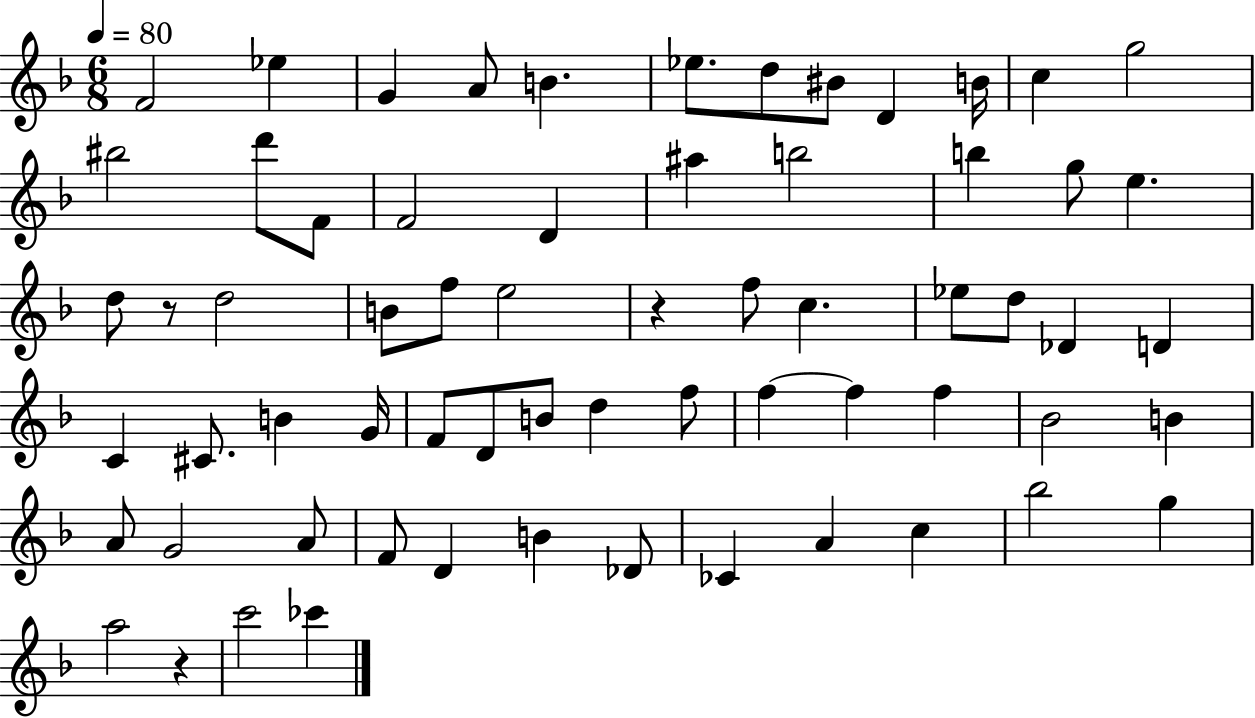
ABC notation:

X:1
T:
M:6/8
L:1/8
Q:1/4=80
K:F
F4 _e2 | G2 A =B3 | _e3/2 d ^B D2 =B/2 | c2 g4 |
^b4 d' F | F4 D2 | ^a2 =b4 | =b2 g e3 |
d z d4 | =B f e4 | z2 f c3 | _e d _D2 =D2 |
C2 ^C3/2 =B2 G/2 | F D =B d2 f | f2- f2 f2 | B4 =B2 |
A G4 A | F D2 =B2 _D | _C2 A2 =c2 | b4 g2 |
a4 z2 | c'4 _c'2 |]